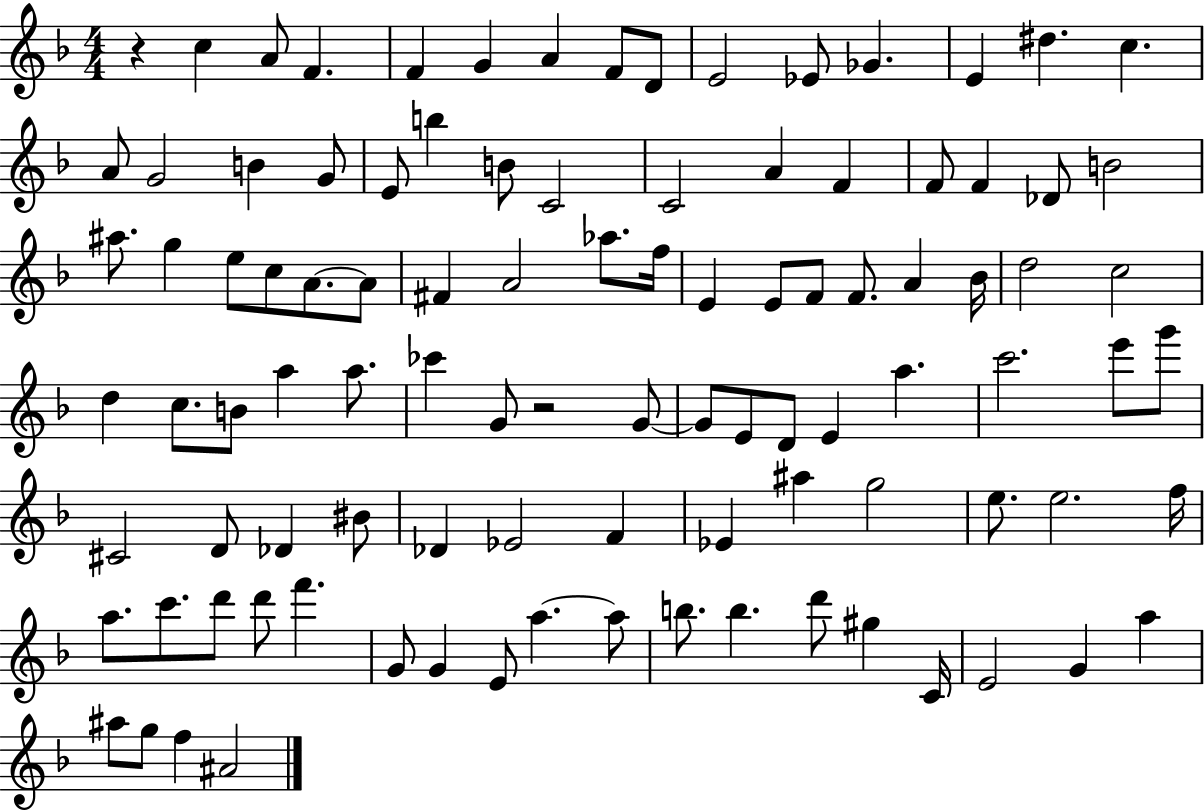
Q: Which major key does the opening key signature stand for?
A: F major